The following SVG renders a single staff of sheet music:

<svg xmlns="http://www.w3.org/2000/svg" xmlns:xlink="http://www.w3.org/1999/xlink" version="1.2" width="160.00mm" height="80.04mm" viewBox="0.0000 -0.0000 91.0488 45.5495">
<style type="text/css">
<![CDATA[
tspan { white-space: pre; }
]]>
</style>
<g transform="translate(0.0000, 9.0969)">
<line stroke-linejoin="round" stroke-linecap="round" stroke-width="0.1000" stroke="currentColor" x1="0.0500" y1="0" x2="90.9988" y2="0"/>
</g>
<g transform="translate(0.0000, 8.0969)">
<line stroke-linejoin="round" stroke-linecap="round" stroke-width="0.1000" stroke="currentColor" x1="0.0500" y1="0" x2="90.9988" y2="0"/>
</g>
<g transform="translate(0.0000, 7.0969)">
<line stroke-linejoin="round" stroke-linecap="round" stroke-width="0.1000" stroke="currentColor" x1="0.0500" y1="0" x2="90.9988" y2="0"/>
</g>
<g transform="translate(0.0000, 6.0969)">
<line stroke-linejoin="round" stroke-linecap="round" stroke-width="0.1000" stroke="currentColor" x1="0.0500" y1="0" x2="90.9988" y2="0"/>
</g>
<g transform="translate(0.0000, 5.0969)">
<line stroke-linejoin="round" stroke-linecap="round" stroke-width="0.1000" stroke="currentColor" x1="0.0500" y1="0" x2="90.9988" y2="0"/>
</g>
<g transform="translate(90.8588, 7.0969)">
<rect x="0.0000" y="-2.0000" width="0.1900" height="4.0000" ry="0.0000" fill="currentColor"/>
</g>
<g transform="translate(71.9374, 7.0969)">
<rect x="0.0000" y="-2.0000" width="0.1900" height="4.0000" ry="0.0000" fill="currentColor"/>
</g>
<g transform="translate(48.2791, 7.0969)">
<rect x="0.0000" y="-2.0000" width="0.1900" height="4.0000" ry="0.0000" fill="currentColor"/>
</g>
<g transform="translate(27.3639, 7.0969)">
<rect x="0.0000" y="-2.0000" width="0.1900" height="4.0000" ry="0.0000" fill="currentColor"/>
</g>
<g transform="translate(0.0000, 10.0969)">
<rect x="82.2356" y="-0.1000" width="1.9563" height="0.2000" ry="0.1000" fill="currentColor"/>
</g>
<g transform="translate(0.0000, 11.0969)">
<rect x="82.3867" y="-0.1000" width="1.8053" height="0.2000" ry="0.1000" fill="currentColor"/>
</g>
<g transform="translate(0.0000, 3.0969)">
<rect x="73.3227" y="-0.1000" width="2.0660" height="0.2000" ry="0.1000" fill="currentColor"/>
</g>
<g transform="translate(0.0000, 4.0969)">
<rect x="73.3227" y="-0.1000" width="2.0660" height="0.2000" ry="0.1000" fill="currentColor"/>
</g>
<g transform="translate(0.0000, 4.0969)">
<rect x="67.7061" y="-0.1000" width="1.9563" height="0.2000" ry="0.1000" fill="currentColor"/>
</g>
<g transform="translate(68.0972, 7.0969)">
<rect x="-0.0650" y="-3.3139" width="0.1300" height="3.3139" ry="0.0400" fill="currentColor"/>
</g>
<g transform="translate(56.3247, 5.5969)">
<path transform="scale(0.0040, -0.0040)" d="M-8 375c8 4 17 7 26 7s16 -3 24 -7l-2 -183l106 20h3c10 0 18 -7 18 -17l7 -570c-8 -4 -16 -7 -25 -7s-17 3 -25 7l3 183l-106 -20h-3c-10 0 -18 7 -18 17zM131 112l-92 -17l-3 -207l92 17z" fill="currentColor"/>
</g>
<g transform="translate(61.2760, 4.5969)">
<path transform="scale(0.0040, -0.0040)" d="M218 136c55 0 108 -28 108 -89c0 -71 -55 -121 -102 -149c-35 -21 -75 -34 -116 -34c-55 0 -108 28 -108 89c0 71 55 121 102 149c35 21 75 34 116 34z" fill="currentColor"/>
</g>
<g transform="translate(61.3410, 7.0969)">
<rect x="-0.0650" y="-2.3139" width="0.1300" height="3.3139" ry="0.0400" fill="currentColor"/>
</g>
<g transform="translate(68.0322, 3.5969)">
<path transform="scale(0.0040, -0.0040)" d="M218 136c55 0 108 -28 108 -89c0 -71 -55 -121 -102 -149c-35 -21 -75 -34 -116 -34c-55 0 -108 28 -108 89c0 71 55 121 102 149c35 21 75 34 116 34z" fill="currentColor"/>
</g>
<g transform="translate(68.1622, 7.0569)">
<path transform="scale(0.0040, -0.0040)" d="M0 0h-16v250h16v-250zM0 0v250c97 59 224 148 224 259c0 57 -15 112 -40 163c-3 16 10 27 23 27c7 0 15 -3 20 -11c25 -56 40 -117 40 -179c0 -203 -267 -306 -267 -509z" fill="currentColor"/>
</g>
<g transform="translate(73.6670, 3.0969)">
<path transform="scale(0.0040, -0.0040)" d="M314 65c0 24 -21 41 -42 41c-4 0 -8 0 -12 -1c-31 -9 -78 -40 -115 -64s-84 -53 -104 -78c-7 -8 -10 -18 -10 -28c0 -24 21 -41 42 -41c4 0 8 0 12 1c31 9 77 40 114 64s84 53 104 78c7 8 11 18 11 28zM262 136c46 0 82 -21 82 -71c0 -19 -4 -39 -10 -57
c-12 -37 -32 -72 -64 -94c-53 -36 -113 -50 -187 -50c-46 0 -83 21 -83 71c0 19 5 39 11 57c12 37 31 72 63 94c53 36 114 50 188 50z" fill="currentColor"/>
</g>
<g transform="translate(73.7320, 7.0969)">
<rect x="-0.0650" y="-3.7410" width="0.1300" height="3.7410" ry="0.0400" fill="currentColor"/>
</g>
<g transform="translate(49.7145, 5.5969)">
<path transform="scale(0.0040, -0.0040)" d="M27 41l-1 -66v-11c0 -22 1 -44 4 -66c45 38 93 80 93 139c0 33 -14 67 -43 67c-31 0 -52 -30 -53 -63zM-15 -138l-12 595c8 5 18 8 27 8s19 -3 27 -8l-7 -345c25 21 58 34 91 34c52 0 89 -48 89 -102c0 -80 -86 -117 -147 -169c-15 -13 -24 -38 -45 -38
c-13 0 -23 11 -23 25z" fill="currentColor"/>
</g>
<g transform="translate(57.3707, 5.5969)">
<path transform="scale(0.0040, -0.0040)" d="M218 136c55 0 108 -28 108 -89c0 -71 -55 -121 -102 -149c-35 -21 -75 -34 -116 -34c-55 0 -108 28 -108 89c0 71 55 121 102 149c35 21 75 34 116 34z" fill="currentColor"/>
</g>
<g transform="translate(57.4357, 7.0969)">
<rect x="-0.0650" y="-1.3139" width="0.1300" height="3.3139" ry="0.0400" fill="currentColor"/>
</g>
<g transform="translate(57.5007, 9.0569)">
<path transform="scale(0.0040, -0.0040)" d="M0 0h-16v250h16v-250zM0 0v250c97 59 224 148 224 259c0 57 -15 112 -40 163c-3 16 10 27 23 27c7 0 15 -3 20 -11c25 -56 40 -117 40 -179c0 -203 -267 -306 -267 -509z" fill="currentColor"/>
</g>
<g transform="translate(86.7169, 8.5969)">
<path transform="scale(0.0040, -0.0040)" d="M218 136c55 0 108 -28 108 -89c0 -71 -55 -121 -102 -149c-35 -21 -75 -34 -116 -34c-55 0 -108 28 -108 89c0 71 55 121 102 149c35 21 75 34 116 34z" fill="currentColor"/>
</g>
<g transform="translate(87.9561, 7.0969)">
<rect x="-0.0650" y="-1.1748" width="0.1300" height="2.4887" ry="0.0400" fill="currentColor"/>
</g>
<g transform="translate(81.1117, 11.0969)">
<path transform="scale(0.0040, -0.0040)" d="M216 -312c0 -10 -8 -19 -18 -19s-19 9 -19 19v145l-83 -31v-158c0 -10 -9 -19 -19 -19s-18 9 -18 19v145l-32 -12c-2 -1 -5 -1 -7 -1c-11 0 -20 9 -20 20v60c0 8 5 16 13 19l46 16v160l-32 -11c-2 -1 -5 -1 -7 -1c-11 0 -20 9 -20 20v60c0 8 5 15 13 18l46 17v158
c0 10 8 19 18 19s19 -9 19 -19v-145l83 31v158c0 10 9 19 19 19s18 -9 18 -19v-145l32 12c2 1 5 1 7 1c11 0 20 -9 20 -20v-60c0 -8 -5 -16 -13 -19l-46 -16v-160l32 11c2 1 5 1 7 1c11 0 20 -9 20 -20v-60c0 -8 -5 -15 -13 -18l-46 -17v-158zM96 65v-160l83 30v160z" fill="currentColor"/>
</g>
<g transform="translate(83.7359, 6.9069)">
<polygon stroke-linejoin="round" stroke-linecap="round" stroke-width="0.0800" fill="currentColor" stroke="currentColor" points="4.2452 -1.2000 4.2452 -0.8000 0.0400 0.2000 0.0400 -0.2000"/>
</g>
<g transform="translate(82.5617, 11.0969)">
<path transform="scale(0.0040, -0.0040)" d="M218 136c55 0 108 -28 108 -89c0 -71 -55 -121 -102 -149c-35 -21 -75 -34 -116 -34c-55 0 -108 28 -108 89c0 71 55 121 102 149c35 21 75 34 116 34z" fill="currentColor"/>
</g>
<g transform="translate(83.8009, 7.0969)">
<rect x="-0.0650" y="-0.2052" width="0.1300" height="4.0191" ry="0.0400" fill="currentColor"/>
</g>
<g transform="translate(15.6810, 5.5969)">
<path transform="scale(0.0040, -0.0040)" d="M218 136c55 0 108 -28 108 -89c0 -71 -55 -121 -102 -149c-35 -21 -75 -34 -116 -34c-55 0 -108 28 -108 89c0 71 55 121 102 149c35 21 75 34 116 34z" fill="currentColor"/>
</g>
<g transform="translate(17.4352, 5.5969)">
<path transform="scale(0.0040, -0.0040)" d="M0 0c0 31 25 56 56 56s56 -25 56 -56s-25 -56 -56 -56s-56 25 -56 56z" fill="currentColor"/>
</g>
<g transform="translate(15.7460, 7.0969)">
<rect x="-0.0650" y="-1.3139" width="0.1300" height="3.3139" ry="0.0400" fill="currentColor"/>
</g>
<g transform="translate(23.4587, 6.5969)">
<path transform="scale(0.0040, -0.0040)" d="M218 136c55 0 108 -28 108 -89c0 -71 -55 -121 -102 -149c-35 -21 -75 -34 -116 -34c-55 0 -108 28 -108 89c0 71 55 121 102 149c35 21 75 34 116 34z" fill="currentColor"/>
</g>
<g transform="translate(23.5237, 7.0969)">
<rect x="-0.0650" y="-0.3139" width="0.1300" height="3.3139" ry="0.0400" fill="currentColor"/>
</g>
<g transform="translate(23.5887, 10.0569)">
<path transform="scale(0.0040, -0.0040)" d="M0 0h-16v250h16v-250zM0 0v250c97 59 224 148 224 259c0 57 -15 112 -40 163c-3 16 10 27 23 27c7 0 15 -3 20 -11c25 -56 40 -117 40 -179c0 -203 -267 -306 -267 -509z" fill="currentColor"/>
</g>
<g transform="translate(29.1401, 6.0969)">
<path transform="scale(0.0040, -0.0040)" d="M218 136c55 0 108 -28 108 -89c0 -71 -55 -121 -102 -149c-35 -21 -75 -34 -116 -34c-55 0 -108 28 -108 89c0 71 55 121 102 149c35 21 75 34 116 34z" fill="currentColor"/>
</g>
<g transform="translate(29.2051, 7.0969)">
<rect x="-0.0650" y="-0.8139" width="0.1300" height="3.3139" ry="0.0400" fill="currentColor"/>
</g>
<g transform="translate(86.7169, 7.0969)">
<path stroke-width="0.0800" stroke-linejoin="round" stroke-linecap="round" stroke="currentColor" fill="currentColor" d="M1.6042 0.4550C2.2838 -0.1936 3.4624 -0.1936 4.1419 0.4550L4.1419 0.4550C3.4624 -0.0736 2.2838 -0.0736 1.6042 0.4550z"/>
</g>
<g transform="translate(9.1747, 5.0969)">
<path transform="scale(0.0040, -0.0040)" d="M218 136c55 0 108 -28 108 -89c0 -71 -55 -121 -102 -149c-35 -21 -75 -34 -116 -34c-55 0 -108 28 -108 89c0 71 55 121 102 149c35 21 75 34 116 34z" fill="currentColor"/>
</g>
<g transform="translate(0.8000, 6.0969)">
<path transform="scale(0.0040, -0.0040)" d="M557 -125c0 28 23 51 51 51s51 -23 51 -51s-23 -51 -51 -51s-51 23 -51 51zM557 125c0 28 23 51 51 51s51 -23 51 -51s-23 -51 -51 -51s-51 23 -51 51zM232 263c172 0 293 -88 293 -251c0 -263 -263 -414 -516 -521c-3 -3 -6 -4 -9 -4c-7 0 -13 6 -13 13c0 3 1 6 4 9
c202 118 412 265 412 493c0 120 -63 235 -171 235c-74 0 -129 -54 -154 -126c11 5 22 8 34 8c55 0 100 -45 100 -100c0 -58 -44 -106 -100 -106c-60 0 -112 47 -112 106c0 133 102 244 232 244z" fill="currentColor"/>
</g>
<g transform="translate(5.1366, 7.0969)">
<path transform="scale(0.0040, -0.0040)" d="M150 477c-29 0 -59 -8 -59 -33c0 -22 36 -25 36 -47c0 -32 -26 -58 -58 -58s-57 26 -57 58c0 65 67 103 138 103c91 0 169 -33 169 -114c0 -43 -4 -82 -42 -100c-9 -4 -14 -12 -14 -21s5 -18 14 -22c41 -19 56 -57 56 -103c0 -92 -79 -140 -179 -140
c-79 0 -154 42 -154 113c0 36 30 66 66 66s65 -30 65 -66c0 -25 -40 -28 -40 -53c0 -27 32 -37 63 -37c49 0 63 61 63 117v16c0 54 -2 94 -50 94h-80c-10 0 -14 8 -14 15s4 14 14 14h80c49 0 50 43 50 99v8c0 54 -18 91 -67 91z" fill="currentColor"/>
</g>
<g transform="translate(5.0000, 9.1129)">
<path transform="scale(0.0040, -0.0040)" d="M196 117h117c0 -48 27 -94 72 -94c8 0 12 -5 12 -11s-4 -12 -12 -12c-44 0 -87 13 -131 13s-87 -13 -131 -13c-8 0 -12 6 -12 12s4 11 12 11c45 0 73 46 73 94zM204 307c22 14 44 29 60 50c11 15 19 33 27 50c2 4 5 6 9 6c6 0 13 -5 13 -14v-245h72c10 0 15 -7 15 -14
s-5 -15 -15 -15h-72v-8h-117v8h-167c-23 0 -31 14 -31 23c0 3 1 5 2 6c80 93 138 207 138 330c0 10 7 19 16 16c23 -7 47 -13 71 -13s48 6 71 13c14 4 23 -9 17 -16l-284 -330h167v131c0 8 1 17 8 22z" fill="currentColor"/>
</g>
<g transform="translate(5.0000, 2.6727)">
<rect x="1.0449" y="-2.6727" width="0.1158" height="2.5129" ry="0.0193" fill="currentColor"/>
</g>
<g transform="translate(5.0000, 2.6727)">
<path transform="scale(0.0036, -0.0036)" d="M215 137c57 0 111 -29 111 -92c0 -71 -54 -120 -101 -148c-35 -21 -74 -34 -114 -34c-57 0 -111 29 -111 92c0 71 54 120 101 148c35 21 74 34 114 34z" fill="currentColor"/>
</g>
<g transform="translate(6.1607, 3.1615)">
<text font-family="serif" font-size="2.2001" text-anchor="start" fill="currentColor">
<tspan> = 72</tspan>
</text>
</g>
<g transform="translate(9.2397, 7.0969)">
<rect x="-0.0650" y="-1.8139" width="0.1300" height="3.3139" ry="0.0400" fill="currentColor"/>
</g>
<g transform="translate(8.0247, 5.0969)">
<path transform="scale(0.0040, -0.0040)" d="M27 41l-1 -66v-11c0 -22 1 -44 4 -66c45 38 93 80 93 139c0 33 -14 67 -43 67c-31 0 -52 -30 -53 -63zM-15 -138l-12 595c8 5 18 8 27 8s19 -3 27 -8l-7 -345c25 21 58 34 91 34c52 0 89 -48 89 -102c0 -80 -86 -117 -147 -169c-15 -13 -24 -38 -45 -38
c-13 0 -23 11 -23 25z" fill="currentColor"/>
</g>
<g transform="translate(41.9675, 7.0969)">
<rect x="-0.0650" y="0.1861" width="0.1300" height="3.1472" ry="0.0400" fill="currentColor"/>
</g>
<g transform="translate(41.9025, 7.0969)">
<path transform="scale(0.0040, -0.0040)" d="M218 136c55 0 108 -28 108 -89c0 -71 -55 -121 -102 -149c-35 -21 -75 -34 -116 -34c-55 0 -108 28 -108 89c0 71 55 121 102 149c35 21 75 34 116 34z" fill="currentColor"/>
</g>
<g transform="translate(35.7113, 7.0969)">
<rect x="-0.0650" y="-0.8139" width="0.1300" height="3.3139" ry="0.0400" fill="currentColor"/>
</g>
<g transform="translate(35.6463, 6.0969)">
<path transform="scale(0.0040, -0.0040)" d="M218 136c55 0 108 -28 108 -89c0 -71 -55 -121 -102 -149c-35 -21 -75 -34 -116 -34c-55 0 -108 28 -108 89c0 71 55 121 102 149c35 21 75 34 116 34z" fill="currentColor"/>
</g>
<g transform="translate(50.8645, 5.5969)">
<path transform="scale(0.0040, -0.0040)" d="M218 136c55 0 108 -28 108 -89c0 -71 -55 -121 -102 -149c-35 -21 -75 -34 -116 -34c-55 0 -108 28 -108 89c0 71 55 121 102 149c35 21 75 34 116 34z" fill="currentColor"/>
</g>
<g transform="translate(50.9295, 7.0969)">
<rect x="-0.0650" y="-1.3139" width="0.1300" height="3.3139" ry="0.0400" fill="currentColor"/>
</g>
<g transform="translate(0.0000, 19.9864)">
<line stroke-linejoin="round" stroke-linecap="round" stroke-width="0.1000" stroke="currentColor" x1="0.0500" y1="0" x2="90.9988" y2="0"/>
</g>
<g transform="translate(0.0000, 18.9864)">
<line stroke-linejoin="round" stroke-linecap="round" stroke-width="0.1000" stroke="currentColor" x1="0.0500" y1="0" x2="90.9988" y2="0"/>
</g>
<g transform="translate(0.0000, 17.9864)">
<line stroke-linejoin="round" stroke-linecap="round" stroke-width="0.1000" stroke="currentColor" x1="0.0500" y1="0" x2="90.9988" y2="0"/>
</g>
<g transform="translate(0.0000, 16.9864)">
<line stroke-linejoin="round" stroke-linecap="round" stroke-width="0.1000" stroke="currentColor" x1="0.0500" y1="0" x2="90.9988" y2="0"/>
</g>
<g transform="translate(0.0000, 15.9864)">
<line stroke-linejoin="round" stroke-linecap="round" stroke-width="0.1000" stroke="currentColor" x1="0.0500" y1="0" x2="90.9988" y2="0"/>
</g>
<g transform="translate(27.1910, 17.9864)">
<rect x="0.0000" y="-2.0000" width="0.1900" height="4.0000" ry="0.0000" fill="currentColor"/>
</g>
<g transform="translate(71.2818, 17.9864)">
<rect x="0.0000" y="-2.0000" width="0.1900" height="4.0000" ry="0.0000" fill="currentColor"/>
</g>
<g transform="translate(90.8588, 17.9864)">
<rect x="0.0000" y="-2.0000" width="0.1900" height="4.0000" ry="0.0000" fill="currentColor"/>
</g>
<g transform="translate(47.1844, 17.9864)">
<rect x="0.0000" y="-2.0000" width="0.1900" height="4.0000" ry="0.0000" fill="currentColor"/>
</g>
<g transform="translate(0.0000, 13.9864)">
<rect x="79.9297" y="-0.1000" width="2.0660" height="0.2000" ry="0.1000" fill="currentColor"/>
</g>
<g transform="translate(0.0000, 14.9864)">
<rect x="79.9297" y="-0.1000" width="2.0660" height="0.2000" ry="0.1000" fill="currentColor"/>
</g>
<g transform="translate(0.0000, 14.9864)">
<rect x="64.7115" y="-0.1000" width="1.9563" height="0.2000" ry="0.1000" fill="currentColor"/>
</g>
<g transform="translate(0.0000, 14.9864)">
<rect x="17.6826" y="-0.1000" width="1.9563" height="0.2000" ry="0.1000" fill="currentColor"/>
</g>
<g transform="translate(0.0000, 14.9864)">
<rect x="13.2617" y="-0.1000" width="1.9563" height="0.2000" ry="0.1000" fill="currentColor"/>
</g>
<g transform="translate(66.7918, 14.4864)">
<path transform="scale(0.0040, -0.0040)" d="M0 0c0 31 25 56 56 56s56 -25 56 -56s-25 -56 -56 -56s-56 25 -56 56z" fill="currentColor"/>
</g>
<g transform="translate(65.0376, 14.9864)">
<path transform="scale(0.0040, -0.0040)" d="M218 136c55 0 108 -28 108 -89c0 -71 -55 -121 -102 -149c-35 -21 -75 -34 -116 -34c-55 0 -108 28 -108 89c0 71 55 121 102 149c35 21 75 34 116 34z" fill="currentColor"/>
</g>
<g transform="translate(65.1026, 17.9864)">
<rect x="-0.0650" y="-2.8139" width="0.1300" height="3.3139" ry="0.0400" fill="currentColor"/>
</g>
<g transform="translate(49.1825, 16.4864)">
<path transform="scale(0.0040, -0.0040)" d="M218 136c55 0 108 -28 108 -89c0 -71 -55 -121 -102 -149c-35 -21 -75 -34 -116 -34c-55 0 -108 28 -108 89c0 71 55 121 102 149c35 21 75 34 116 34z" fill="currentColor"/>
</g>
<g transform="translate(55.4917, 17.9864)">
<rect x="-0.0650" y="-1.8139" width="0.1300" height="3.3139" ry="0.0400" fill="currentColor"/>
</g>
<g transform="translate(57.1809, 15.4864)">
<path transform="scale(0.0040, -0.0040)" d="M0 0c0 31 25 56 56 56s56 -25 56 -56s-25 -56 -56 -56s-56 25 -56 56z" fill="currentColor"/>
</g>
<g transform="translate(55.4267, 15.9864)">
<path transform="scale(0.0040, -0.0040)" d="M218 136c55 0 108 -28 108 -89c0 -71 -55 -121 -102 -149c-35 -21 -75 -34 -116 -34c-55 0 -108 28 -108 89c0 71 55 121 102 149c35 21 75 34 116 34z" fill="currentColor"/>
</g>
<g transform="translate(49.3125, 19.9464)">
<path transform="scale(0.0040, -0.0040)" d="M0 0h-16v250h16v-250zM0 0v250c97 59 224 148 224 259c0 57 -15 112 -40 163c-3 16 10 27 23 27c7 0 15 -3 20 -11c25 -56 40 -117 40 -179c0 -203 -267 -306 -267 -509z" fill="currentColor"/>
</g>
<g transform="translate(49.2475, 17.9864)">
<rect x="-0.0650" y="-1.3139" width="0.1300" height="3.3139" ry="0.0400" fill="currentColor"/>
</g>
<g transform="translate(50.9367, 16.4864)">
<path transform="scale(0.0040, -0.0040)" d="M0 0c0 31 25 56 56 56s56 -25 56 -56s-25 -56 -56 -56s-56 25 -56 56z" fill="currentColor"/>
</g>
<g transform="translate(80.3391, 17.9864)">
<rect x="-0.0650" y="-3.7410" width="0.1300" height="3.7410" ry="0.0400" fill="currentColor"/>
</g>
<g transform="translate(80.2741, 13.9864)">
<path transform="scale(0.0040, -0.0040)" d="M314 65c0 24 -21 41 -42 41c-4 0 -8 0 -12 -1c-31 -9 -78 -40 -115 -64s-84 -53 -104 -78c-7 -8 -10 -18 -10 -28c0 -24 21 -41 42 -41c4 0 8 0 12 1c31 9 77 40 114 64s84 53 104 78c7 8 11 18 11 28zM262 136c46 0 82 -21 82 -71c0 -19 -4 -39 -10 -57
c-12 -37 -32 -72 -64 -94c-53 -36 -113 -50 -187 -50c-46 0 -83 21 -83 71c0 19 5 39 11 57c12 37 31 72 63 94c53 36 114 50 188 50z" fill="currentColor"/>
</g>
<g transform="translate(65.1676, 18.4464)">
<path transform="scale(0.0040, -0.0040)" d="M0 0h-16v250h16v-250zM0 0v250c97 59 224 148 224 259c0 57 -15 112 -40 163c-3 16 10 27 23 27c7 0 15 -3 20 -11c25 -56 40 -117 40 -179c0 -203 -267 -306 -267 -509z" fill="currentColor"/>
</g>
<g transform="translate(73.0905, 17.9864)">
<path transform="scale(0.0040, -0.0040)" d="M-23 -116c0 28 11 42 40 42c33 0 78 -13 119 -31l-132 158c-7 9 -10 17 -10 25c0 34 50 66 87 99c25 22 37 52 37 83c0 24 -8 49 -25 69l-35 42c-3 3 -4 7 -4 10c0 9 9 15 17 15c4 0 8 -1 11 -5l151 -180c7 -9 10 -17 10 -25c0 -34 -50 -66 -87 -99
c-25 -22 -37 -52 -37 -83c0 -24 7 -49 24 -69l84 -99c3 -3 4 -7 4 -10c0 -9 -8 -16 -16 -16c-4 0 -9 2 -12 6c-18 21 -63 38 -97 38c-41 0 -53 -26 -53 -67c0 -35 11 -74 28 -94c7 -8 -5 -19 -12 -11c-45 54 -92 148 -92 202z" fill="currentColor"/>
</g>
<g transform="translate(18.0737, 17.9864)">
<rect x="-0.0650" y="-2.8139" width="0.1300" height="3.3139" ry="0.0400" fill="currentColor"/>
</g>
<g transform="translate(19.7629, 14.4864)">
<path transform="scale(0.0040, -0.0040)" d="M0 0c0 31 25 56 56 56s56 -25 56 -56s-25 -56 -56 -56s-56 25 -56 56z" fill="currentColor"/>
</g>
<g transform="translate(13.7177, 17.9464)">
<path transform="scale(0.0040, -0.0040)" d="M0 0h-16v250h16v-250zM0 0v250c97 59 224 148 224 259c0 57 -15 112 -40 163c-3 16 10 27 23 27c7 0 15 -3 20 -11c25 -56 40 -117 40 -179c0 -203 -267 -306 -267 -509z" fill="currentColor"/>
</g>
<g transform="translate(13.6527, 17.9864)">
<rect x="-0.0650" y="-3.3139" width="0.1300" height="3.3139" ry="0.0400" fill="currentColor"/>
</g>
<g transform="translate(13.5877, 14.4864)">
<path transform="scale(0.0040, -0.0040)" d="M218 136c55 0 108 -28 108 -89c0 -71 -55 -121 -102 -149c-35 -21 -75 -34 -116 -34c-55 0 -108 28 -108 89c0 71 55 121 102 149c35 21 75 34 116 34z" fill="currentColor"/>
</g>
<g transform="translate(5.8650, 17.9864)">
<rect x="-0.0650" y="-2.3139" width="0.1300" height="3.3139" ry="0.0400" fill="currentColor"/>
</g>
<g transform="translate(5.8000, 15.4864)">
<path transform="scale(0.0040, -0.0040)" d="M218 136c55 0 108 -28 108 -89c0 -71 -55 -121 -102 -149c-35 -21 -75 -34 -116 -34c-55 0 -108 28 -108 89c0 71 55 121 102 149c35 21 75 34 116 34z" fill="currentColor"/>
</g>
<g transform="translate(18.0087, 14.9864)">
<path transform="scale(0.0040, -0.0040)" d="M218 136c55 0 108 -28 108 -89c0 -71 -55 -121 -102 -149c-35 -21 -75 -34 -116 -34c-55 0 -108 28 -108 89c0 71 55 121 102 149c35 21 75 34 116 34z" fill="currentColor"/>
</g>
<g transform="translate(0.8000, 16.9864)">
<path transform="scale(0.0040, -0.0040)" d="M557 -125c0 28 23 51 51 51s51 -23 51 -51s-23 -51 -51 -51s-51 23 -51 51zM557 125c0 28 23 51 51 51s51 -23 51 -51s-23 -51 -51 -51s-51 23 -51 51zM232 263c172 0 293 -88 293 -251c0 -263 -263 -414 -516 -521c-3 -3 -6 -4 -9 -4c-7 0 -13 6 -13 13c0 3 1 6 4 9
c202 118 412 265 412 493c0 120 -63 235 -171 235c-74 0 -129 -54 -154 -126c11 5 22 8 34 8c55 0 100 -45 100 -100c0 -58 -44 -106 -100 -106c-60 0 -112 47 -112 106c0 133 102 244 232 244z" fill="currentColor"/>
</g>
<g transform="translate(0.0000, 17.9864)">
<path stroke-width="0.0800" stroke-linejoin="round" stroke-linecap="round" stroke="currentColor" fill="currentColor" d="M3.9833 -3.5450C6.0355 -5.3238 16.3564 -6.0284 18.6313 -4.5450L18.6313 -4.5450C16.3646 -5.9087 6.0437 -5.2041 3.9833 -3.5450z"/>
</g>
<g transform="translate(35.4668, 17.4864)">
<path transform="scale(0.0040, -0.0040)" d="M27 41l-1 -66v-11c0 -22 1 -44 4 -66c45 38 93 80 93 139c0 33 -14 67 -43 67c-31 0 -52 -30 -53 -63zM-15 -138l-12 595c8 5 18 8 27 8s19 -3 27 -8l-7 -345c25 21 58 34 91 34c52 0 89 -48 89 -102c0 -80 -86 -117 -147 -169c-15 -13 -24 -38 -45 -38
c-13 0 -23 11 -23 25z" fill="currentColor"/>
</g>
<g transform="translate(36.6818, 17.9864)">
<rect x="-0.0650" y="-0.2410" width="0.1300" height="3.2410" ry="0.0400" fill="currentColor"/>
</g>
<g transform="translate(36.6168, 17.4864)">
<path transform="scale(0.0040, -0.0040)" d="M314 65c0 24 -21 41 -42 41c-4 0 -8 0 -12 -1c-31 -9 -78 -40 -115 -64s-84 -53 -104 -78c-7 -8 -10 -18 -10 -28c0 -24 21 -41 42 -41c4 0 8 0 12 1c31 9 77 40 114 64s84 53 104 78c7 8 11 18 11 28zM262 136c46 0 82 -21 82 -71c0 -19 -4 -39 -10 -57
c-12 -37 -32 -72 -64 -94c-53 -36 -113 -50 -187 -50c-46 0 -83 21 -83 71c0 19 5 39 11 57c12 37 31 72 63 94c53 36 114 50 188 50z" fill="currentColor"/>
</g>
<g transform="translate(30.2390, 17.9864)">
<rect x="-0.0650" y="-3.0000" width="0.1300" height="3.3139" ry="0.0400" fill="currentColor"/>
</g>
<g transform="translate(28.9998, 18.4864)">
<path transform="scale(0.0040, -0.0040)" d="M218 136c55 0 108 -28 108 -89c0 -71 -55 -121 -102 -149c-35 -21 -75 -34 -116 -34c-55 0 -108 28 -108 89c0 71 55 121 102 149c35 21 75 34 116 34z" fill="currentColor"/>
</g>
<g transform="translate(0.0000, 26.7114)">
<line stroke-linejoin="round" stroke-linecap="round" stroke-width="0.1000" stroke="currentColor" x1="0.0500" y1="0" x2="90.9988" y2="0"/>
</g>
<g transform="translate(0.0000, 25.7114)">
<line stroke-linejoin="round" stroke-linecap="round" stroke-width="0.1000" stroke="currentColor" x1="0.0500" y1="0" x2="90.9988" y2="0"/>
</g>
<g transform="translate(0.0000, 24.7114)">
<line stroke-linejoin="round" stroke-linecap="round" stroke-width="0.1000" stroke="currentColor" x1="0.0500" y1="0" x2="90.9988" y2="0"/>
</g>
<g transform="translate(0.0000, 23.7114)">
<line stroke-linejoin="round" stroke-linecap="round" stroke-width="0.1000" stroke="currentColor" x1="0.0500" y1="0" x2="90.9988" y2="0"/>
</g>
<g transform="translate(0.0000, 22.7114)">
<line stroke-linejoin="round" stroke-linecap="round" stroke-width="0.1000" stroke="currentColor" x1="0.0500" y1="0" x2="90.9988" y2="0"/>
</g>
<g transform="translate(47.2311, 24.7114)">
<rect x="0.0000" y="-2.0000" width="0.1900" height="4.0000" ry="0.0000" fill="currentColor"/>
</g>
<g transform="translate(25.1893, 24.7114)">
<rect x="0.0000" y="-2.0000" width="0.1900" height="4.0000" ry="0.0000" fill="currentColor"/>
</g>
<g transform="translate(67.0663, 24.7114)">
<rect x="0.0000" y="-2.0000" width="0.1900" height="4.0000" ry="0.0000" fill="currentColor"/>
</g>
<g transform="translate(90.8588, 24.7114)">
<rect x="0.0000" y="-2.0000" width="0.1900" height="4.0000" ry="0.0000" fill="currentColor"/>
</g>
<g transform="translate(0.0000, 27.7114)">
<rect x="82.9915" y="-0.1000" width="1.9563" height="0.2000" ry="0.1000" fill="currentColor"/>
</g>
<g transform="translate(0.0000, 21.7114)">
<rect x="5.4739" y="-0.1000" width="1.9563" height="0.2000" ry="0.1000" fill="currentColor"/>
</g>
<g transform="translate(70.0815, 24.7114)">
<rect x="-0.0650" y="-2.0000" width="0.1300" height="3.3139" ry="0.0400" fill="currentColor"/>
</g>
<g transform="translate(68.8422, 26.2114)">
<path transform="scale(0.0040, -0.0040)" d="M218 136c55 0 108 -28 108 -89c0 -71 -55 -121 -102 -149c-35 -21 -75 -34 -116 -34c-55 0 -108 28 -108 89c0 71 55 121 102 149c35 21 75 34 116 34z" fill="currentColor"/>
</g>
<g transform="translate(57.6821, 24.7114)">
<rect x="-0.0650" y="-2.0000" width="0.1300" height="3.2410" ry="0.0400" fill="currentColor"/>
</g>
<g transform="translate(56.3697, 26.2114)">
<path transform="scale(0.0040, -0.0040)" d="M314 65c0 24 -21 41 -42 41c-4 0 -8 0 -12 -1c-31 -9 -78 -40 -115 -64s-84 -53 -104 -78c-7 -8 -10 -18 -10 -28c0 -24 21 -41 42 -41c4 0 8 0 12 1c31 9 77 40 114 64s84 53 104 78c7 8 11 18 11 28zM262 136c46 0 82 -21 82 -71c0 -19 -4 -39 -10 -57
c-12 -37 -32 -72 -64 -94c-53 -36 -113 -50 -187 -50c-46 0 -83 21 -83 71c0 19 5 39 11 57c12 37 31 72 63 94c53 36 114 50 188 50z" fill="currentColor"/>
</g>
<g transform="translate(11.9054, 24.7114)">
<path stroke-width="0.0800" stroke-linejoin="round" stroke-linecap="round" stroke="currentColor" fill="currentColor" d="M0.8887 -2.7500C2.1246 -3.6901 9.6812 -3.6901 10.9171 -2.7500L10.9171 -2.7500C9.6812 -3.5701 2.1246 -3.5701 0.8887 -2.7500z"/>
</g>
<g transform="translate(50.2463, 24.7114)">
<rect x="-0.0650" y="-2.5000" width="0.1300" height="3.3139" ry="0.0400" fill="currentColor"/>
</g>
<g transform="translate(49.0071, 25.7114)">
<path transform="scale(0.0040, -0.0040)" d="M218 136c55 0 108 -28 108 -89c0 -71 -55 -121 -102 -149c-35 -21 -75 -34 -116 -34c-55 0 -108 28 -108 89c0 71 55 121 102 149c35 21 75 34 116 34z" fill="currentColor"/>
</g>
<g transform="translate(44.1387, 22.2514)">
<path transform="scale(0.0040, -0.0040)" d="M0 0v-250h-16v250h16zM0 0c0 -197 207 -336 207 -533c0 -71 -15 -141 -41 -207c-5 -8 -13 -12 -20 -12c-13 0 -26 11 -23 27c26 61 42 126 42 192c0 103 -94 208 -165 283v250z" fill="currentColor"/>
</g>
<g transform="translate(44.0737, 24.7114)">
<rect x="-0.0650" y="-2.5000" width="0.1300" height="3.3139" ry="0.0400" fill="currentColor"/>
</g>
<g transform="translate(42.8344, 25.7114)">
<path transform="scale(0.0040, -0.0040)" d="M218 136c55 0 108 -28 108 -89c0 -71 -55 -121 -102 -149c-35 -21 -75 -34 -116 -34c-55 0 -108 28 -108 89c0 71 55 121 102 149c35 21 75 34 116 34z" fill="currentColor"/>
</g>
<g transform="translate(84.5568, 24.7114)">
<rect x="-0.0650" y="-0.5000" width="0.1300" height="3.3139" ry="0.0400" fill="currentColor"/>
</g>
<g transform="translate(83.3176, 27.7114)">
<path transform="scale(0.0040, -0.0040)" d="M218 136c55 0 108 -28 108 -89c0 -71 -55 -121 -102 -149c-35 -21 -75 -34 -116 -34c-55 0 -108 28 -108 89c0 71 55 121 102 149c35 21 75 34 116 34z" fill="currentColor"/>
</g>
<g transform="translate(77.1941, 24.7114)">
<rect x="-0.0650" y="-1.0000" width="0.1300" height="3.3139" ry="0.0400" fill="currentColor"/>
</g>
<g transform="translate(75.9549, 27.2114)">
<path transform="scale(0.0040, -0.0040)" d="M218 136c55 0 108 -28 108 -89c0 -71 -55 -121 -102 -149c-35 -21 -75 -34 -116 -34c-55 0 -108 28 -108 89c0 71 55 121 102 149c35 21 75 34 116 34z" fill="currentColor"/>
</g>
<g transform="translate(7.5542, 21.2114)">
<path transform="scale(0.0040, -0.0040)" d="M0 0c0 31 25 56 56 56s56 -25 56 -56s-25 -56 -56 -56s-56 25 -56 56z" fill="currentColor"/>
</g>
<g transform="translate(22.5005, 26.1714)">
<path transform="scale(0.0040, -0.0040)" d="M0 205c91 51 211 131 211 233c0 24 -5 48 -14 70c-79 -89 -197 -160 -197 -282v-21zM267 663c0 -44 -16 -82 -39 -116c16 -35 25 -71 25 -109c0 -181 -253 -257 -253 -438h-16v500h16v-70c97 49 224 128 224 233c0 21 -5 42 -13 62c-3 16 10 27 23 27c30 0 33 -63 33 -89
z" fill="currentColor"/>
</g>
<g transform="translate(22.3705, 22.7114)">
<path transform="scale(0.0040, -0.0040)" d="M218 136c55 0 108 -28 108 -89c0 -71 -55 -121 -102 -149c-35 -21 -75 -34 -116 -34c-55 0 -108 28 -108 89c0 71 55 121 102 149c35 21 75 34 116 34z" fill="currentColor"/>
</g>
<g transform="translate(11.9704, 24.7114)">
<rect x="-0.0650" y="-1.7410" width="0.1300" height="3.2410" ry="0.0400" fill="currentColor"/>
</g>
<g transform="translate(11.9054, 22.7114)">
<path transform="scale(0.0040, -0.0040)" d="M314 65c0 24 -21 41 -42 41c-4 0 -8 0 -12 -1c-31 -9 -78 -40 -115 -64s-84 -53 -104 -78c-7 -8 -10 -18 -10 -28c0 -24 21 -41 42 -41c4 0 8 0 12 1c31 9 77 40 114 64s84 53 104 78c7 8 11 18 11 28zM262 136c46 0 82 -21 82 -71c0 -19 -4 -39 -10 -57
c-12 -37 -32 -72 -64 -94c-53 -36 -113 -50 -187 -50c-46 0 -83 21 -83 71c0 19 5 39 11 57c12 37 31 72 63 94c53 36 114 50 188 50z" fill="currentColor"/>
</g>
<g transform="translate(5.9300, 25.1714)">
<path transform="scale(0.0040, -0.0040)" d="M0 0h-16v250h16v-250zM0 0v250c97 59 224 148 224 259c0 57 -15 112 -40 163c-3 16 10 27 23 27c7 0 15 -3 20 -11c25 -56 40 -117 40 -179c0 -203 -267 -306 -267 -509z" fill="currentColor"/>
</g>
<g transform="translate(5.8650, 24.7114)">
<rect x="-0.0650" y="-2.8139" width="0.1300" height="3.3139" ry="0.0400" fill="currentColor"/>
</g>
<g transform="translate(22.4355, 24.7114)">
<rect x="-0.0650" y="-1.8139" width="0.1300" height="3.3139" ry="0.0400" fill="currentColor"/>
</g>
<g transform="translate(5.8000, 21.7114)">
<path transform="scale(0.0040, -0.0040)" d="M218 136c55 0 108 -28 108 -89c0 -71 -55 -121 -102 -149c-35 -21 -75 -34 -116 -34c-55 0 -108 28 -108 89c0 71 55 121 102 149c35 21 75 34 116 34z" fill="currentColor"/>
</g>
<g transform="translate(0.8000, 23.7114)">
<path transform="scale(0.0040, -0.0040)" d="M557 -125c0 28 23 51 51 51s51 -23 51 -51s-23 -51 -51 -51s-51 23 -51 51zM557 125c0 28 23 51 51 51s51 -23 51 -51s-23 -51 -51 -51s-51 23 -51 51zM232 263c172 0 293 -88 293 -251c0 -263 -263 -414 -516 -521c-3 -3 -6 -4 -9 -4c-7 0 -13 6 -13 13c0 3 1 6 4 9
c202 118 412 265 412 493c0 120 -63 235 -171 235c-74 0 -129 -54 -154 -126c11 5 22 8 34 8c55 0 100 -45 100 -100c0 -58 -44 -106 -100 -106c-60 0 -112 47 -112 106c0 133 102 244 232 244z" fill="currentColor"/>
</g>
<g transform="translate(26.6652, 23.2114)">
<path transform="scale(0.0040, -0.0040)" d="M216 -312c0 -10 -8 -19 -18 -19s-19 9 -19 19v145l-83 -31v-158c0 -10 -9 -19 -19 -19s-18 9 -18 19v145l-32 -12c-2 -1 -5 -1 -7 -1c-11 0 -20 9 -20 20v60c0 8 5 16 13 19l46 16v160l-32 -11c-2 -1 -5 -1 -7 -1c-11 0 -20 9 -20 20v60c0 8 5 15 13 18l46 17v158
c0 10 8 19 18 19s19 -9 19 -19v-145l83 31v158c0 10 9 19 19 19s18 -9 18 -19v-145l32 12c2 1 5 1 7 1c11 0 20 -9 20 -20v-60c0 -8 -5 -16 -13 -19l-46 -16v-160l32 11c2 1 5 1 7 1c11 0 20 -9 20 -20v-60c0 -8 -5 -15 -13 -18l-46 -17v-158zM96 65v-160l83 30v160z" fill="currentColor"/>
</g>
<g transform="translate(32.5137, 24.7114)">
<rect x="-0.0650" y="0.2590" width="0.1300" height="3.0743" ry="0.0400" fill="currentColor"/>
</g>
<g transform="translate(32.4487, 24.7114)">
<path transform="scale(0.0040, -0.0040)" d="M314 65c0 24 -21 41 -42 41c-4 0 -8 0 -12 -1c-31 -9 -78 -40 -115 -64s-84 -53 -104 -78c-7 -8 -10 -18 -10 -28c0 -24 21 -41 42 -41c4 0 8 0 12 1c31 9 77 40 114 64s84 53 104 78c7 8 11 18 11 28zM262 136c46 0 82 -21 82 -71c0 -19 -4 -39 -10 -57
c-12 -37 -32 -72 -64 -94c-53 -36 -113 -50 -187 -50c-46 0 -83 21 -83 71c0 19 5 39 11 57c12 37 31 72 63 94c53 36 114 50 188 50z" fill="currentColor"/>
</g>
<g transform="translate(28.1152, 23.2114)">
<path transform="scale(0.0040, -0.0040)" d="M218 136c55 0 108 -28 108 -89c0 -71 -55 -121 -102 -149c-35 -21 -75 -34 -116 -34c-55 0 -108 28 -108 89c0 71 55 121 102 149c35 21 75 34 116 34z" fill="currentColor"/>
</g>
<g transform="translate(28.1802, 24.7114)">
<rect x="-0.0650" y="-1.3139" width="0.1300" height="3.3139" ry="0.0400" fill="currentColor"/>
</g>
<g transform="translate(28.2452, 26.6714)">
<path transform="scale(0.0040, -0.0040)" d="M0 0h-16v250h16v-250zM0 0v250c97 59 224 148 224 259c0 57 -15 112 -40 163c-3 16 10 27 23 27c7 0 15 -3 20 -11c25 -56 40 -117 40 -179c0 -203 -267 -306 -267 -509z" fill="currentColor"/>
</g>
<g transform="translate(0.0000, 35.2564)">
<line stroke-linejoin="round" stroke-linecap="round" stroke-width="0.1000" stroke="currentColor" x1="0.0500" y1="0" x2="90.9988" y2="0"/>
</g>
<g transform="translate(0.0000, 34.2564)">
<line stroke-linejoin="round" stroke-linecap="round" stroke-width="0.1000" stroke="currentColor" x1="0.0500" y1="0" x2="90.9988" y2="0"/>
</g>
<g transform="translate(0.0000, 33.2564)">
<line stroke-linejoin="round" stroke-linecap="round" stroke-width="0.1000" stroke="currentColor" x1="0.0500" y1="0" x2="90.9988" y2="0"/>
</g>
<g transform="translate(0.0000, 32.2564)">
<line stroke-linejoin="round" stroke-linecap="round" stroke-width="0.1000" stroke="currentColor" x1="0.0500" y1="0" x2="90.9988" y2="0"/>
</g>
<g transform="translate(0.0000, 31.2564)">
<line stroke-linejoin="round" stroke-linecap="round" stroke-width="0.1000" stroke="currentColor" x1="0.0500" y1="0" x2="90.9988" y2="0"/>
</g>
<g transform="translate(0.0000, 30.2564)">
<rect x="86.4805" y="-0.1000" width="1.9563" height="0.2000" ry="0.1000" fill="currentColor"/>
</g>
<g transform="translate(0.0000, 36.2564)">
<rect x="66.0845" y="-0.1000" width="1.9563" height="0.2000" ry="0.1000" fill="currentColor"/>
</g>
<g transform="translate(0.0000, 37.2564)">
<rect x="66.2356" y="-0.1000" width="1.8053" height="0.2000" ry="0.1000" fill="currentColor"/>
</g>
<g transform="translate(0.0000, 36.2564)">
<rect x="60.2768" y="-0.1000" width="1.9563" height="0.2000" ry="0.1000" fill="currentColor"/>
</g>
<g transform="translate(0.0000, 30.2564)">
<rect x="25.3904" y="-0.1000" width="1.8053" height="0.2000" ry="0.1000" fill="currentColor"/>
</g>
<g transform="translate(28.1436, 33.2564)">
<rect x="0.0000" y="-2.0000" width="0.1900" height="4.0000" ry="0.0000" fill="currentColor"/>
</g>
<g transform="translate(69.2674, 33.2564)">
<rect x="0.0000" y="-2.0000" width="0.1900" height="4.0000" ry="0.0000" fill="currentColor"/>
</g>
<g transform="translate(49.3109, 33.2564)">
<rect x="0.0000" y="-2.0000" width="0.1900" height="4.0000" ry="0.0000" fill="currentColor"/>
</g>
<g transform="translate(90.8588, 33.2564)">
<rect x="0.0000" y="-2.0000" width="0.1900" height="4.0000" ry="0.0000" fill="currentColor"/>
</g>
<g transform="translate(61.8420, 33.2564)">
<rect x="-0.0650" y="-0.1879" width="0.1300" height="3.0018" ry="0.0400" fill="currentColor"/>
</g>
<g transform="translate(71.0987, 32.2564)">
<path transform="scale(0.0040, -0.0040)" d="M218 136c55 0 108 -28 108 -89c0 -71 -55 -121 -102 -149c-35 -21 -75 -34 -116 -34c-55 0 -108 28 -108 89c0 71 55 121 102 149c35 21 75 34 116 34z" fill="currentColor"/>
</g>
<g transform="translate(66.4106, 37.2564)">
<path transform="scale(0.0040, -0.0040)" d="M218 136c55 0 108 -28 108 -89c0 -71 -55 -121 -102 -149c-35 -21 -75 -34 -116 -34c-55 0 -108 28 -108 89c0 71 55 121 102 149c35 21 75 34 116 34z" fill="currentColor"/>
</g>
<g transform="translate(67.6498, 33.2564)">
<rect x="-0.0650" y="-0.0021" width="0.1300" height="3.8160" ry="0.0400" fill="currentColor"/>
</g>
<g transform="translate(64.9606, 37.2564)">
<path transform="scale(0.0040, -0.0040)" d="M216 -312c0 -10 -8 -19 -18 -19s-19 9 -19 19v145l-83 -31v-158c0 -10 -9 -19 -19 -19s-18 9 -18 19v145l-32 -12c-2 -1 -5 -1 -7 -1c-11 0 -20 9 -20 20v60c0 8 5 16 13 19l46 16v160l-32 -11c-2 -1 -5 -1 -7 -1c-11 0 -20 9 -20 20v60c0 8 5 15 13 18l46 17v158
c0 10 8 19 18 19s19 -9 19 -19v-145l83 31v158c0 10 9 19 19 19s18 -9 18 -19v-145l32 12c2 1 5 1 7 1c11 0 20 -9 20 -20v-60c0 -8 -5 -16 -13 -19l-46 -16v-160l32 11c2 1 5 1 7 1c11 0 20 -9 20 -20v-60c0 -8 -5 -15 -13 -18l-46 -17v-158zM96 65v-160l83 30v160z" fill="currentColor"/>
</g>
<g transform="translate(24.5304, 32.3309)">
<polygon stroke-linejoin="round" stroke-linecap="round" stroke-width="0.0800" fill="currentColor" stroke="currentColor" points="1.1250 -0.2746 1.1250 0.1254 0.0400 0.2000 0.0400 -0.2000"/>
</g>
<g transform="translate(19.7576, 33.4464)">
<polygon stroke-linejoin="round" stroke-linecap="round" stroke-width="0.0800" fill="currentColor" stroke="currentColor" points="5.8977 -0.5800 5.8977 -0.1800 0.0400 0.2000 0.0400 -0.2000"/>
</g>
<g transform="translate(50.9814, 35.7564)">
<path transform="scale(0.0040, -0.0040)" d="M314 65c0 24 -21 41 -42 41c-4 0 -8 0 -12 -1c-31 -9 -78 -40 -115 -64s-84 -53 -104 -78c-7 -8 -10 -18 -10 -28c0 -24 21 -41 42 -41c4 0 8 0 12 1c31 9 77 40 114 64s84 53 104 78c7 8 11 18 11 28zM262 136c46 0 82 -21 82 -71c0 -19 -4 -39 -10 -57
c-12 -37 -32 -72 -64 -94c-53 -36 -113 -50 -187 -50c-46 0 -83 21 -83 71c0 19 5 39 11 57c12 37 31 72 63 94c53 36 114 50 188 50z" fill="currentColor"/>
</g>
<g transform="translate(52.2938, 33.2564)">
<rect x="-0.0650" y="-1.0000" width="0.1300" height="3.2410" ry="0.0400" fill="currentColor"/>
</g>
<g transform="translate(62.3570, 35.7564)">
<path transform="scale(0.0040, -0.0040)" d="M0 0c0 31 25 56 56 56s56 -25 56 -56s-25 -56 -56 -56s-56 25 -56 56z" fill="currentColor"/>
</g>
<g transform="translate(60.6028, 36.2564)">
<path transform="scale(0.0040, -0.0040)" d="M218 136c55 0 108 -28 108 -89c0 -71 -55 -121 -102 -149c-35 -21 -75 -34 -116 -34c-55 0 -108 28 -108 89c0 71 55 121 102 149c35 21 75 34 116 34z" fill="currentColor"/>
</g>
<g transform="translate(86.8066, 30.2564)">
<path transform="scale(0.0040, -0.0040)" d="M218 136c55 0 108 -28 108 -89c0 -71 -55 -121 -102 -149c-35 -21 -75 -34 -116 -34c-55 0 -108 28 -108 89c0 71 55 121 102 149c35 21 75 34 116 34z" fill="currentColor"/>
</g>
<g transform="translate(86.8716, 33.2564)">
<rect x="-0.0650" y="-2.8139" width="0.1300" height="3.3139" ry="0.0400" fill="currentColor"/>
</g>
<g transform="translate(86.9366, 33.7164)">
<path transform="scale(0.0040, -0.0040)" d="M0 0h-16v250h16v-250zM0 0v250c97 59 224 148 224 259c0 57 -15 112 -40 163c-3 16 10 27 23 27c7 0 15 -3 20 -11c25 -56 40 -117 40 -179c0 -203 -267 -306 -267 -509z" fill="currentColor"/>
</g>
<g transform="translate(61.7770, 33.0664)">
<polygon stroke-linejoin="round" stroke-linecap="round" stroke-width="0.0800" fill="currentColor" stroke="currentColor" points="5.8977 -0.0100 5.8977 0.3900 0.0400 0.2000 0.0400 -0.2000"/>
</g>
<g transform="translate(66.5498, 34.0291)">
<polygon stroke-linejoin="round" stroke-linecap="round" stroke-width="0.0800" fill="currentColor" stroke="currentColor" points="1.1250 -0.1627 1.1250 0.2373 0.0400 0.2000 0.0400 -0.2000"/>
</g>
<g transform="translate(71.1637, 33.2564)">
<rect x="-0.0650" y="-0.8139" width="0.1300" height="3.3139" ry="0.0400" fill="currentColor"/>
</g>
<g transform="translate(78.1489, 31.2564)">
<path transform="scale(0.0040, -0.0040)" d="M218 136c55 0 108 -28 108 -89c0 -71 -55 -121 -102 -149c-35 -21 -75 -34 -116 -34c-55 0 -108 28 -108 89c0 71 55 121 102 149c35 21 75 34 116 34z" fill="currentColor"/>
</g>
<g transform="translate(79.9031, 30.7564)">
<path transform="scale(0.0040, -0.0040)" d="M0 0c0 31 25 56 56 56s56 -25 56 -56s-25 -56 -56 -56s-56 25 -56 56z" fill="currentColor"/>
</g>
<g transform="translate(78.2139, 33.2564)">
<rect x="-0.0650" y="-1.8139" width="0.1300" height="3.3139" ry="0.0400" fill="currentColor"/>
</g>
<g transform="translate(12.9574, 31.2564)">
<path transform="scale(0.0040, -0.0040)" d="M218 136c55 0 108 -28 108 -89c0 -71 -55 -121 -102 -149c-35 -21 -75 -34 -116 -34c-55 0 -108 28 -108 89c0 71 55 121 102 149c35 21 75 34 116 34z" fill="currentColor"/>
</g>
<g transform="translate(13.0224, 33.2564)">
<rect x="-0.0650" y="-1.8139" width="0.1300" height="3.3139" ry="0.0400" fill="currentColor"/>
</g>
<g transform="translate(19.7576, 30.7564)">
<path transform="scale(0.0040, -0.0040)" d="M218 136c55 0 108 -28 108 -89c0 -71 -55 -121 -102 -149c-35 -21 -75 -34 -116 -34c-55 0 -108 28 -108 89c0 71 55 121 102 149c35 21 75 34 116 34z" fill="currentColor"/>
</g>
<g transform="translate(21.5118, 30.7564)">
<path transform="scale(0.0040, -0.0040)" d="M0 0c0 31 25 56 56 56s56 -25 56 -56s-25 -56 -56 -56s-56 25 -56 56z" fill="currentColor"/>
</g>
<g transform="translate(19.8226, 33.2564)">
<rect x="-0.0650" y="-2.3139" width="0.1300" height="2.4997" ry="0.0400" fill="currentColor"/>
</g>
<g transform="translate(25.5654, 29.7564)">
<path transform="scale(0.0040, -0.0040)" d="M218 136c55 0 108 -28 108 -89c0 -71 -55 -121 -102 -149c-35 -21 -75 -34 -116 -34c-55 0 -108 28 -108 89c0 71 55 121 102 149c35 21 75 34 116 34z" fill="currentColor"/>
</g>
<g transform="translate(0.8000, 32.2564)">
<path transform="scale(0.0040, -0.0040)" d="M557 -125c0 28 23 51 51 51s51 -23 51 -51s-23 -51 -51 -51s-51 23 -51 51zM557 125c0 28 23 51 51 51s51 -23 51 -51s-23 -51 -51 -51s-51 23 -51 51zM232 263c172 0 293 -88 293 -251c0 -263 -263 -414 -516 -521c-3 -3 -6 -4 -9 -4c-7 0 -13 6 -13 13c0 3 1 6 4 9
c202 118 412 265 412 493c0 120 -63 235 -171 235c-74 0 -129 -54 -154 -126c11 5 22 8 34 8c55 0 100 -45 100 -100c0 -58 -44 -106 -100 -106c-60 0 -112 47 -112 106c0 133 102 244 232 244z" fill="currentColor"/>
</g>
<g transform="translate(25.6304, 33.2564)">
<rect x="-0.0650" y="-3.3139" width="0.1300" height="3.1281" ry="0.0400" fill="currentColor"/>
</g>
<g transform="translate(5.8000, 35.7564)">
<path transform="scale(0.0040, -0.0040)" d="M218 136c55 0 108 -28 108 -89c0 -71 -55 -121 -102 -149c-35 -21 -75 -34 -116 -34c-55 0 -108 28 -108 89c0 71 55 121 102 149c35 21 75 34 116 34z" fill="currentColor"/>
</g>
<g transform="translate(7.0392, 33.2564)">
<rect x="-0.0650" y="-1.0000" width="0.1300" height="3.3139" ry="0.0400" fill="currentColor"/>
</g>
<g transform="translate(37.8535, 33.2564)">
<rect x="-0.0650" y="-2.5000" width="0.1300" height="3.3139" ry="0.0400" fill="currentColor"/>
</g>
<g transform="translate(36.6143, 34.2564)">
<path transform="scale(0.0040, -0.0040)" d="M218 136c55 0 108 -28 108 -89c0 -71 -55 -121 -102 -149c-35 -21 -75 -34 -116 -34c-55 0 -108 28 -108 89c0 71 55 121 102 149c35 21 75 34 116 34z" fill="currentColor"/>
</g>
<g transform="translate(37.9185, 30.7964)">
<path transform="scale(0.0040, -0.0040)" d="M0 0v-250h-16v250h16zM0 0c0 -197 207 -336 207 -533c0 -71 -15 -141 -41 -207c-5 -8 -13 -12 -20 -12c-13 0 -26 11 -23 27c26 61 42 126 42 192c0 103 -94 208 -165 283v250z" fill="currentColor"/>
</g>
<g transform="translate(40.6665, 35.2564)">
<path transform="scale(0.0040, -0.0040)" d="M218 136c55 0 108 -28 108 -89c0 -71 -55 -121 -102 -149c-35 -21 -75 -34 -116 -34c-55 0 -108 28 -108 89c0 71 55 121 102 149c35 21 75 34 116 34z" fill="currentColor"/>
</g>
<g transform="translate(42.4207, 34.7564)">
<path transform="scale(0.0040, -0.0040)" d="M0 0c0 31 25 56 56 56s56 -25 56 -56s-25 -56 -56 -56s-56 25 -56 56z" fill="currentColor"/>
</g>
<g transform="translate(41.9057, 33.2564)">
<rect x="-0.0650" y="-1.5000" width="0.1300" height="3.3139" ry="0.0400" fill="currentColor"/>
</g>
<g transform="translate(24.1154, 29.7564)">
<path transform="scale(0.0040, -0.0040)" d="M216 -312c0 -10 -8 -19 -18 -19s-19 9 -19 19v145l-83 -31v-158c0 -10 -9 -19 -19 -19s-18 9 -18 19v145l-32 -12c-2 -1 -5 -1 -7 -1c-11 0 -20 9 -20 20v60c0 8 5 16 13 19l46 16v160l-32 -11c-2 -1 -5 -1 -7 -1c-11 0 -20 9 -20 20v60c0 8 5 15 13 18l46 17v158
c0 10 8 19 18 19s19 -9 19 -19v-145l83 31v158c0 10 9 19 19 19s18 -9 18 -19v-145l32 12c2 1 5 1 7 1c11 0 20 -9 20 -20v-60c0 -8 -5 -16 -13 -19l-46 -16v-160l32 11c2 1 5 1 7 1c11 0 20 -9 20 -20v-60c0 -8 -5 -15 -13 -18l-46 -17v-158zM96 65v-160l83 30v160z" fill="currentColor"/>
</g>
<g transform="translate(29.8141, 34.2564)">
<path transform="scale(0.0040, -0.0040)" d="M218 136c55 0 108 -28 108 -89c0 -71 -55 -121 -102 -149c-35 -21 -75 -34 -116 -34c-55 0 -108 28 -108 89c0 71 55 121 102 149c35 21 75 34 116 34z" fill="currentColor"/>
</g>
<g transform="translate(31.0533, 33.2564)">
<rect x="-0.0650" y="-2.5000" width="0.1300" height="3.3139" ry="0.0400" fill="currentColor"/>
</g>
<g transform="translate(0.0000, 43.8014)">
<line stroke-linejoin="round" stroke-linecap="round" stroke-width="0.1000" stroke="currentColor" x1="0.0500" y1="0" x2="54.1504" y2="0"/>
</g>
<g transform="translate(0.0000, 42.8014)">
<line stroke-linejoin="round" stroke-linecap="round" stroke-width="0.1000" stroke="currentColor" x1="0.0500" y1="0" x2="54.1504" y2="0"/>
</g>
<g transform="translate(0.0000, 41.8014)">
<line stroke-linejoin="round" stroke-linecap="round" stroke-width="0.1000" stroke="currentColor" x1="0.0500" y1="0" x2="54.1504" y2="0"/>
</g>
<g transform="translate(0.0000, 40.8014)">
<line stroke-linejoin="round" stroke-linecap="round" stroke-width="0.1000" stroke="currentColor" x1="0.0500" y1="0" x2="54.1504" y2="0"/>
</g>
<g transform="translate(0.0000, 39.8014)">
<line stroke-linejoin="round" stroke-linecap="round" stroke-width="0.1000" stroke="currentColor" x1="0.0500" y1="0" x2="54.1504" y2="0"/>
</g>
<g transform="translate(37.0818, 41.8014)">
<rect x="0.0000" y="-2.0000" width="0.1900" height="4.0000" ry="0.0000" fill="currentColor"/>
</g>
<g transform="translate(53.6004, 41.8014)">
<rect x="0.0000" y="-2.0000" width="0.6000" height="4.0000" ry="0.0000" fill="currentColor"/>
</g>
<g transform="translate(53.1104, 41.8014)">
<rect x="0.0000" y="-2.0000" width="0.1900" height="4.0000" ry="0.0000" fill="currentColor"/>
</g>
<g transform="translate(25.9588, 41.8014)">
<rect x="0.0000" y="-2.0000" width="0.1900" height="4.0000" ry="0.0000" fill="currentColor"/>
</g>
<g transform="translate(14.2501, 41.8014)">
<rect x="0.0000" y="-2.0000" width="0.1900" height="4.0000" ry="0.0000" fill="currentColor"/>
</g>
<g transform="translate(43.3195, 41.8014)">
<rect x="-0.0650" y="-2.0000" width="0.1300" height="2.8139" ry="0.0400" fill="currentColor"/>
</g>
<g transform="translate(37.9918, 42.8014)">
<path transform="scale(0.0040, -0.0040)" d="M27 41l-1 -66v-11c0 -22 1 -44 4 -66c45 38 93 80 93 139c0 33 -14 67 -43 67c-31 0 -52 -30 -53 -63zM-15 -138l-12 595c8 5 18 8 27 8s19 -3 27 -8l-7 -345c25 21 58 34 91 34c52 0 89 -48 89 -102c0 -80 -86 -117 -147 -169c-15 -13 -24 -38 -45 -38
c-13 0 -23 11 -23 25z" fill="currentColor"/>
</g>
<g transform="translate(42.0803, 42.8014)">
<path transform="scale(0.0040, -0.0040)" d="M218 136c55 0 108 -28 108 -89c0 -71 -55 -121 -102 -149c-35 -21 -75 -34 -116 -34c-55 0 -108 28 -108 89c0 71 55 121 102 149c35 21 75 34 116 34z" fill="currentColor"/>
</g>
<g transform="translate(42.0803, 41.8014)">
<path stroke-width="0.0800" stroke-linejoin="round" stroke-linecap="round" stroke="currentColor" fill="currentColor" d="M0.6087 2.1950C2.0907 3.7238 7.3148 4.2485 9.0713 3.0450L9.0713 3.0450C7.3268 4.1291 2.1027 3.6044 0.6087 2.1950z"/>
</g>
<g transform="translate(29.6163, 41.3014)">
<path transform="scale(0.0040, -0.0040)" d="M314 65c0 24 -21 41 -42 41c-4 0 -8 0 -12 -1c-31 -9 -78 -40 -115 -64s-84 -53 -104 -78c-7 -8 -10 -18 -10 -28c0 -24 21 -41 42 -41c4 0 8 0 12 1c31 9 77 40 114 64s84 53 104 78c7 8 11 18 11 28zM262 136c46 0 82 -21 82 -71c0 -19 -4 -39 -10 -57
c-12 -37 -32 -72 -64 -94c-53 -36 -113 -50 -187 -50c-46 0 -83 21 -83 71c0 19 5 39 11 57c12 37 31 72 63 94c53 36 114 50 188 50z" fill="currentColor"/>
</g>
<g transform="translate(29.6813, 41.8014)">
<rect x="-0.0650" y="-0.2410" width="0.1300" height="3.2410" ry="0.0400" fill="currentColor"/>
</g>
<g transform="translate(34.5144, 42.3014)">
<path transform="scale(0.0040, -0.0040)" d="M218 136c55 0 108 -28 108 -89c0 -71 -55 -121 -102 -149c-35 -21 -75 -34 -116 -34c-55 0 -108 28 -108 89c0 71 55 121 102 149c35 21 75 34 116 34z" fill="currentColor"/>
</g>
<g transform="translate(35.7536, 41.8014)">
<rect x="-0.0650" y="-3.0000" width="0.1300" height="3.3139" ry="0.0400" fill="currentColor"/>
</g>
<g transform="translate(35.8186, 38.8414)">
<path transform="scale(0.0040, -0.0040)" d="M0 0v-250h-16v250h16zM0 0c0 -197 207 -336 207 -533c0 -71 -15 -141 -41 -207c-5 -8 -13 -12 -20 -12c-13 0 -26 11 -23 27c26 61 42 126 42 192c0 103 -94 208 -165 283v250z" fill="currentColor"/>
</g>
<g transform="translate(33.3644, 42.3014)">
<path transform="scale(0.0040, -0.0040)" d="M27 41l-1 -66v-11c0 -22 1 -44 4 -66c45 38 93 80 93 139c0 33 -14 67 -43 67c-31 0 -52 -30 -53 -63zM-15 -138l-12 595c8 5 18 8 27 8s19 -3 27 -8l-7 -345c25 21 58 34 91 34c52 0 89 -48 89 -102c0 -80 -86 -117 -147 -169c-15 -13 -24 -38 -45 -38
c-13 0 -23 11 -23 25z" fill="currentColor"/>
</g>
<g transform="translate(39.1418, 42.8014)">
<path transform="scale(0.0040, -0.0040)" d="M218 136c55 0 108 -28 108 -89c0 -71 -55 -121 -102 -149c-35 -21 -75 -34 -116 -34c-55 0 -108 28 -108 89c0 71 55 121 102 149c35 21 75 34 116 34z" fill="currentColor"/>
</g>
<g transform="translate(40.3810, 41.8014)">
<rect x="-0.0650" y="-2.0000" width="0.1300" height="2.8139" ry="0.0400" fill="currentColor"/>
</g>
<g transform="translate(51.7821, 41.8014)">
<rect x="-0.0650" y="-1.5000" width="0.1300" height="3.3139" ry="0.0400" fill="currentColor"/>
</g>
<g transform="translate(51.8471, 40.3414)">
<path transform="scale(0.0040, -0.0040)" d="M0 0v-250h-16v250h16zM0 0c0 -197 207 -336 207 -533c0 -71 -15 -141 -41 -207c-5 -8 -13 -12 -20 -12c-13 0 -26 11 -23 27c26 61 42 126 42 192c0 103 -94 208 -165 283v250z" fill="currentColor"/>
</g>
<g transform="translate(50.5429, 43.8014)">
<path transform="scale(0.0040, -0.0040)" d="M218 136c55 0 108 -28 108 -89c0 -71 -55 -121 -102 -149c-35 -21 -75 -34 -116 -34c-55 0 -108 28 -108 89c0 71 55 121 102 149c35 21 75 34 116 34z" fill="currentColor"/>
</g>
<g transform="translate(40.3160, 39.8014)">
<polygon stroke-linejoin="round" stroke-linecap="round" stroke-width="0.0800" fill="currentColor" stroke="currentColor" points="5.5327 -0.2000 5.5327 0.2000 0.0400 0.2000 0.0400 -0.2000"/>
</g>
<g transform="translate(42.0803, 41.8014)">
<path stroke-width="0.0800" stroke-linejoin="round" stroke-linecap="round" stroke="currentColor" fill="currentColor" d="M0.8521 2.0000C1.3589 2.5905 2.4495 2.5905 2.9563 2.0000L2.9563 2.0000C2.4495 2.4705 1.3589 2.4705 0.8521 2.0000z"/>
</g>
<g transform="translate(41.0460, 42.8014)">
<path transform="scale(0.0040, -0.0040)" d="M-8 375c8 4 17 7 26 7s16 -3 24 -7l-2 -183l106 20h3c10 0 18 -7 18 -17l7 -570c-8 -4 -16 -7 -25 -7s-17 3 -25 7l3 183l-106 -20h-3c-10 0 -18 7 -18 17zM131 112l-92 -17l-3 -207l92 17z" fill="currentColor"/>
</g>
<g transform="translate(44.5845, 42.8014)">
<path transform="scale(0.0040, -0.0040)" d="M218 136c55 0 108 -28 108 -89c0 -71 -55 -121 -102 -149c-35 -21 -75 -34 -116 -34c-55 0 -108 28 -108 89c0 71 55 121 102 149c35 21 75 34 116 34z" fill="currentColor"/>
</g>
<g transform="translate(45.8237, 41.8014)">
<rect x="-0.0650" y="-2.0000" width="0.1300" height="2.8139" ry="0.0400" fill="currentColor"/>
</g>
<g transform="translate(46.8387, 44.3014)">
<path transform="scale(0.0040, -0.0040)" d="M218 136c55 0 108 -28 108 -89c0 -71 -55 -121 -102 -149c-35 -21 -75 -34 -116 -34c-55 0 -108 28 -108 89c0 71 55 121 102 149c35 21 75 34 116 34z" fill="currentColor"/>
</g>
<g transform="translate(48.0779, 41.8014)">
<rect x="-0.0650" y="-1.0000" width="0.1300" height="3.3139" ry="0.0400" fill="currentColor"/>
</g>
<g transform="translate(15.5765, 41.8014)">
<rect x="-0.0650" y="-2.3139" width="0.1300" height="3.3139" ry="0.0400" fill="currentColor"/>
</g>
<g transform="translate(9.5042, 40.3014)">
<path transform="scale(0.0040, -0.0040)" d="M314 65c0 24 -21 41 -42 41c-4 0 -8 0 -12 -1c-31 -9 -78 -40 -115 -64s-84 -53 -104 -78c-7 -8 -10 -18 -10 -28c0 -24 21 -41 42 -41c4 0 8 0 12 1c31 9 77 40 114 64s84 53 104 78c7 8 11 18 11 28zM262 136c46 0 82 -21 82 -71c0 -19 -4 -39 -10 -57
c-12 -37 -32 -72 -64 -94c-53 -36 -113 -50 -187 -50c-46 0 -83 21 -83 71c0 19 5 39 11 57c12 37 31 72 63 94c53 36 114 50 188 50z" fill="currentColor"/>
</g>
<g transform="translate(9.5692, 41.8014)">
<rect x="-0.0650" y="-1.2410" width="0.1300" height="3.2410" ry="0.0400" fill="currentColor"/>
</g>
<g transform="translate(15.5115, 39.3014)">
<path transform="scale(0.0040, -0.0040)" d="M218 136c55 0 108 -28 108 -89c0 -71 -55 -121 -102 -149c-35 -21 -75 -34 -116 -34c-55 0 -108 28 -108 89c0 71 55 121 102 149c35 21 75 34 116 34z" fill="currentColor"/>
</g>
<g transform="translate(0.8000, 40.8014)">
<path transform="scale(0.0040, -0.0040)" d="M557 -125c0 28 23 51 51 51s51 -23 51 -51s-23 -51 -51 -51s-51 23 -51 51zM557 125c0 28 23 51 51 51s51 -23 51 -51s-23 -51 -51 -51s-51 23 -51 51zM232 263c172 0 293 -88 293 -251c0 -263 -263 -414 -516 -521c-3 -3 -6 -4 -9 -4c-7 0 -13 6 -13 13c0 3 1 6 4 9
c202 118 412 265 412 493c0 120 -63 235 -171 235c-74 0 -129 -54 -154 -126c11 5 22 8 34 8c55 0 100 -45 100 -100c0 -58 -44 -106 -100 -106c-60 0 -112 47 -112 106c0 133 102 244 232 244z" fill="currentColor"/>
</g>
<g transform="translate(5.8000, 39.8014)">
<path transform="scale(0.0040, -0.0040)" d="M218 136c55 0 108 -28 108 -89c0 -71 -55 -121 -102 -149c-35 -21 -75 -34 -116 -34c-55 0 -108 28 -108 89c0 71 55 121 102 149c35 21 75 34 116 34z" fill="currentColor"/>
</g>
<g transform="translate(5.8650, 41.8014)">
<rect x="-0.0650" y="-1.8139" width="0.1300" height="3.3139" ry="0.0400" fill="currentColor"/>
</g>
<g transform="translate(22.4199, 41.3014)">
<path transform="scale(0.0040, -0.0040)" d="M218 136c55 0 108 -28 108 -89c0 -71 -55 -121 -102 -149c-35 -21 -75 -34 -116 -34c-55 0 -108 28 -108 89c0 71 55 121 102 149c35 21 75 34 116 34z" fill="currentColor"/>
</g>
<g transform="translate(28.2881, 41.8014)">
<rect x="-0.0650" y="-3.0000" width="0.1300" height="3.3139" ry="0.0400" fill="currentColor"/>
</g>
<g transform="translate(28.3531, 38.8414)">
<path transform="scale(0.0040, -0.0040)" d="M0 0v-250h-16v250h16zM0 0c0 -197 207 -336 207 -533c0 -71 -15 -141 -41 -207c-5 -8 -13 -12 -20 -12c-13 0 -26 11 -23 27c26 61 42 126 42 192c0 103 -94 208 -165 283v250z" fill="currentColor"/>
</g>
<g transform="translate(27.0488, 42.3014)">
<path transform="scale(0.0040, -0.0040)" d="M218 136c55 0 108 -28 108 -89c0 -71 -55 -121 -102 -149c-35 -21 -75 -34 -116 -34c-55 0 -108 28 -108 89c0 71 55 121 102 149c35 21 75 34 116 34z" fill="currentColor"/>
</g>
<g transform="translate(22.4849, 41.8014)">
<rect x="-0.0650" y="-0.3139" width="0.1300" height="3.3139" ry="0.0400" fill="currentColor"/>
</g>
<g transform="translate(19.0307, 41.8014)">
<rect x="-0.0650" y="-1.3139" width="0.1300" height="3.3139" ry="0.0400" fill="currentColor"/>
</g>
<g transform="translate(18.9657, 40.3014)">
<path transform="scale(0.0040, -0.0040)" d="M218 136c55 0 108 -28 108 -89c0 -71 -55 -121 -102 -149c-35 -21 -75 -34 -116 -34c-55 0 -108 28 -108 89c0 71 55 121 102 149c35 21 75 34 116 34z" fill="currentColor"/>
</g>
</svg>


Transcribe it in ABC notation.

X:1
T:
M:3/4
L:1/8
Q:1/4=72
K:C clef=bass
_A,2 G,3 E, | F,2 F,2 D,2 | _G,2 =G, B,2 D | E4 ^C,, (A,, |
B,2 D C3) | C,2 _E,4 | G,3/2 A,3 C3/2 | z2 E4 |
C3/2 A,4- A,/2 | ^G, D,4 B,, | B,,2 A,,4 | A,,2 F,,2 E,,2 |
F,,2 A,2 B,3/2 ^D/2 | B,,2 B,, G,,3 | F,,4 E,,3/2 ^C,,/2 | F,2 A,3 C |
A,2 G,4 | B,2 G,2 E,2 | C, E,4 _C, | _B,, (=B,,- =B,, F,,2 G,,) |]